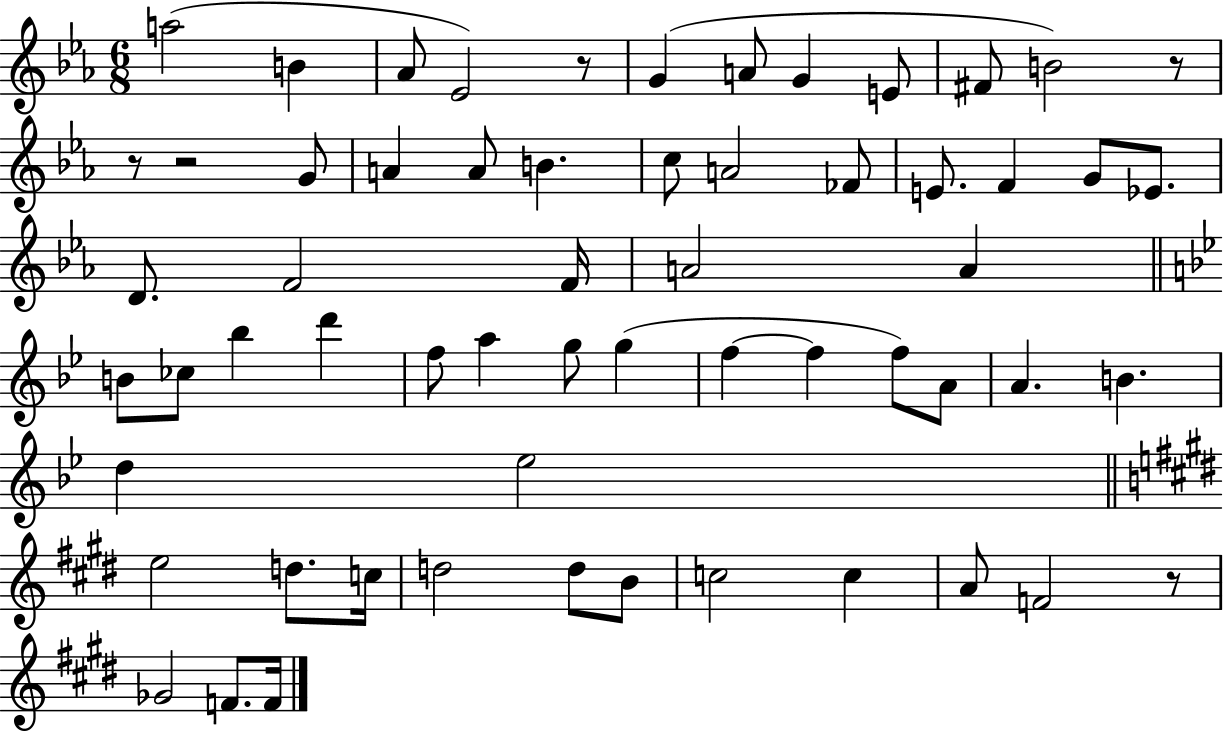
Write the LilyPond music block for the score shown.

{
  \clef treble
  \numericTimeSignature
  \time 6/8
  \key ees \major
  a''2( b'4 | aes'8 ees'2) r8 | g'4( a'8 g'4 e'8 | fis'8 b'2) r8 | \break r8 r2 g'8 | a'4 a'8 b'4. | c''8 a'2 fes'8 | e'8. f'4 g'8 ees'8. | \break d'8. f'2 f'16 | a'2 a'4 | \bar "||" \break \key bes \major b'8 ces''8 bes''4 d'''4 | f''8 a''4 g''8 g''4( | f''4~ f''4 f''8) a'8 | a'4. b'4. | \break d''4 ees''2 | \bar "||" \break \key e \major e''2 d''8. c''16 | d''2 d''8 b'8 | c''2 c''4 | a'8 f'2 r8 | \break ges'2 f'8. f'16 | \bar "|."
}